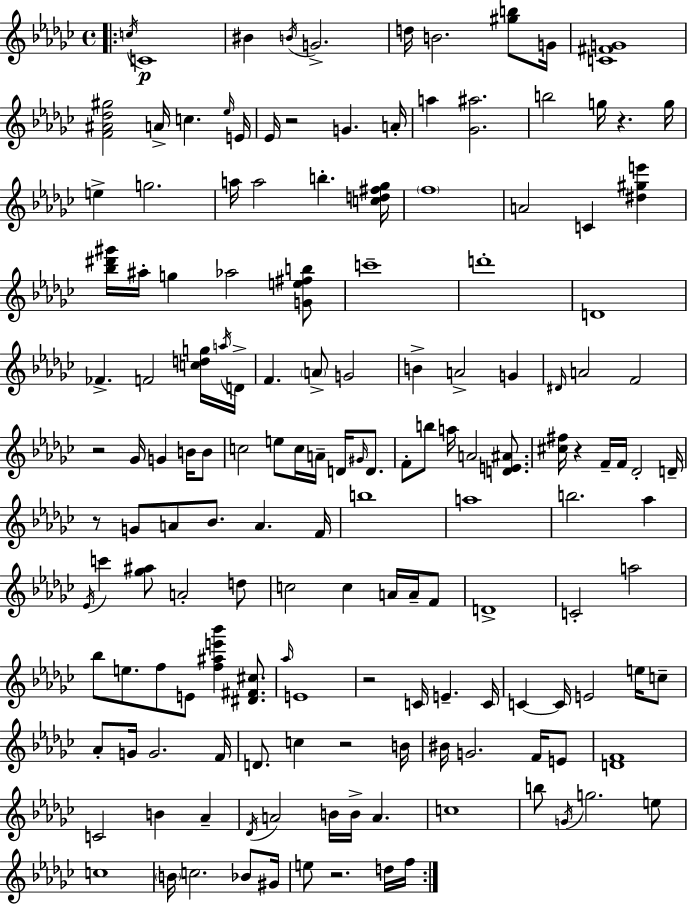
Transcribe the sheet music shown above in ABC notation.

X:1
T:
M:C
L:1/8
K:Ebm
|: {/=c/2} !p!=C8 | ^B2 {/=B/2} !accent!=G6 | =d/2 =B6 [^g=b] =G/2 | [=C^F=G]8 |
[F^Ad^g]4 !accent!=A/2 =c3 {e/2} =E/2 | E/2 z4 =G3 .=A/2 | =a2 [G^a]6 | =b4 =g/2 z3 =g/2 |
!accent!=e2 =g6 | =a/2 =a4 .=b3 [=c=d^fg]/2 | f8 | =A4 =C2 [^d^g=e']2 |
[b^d'^g']/2 .^a/2 =g2 _a4 [=G=e^f=b] | !tenuto!=c'8 | .=d'8 | =D8 |
!accent!_F3 =F4 [=c=d=g]/2 {/=a/2} !accent!=D/2 | F3 !accent!=A =G4 | !accent!=B2 !accent!=A4 =G2 | {^D/2} =A4 F4 |
z4 G/2 =G2 =B/2 =B | =c4 =e =c/2 !tenuto!=A/2 =D/2 {^G/2} =D3/2 | .F =b =a/2 =A4 [=D=E^A]3/2 | [^c^f]/2 z2 !tenuto!=F/2 =F/2 .D4 !tenuto!=D/2 |
z =G =A B3/2 =A3 F/2 | =b8 | =a8 | =b6 a2 |
{/E/2} =c'2 [g^a] .=A4 =d | =c4 =c2 =A/2 !tenuto!=A/2 F | !accent!=D8 | .=C4 =a4 |
b =e3/2 f =E [f^a=e'b']2 [^D^F^c]3/2 | {a/2} =E8 | z4 =C/2 !tenuto!=E3 =C/2 | =C2- =C/2 =E4 =e/2 !tenuto!=c |
.A =G/2 =G6 F/2 | =D3/2 =c2 z4 =B/2 | ^B/2 =G6 F/2 =E | [=DF]8 |
=C4 =B2 !tenuto!A2 | {/D/2} =A4 =B/2 !accent!=B/2 =A3 | =c8 | =b {/=G/2} =g6 =e |
=c8 | =B/2 =c6 _B ^G/2 | =e z6 =d/2 f/2 :|